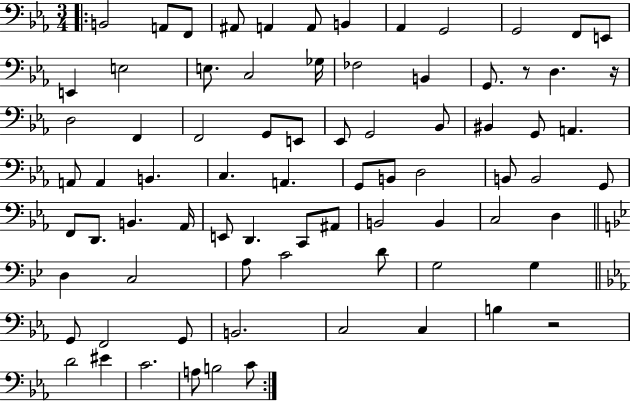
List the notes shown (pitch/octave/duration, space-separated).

B2/h A2/e F2/e A#2/e A2/q A2/e B2/q Ab2/q G2/h G2/h F2/e E2/e E2/q E3/h E3/e. C3/h Gb3/s Fb3/h B2/q G2/e. R/e D3/q. R/s D3/h F2/q F2/h G2/e E2/e Eb2/e G2/h Bb2/e B#2/q G2/e A2/q. A2/e A2/q B2/q. C3/q. A2/q. G2/e B2/e D3/h B2/e B2/h G2/e F2/e D2/e. B2/q. Ab2/s E2/e D2/q. C2/e A#2/e B2/h B2/q C3/h D3/q D3/q C3/h A3/e C4/h D4/e G3/h G3/q G2/e F2/h G2/e B2/h. C3/h C3/q B3/q R/h D4/h E#4/q C4/h. A3/e B3/h C4/e